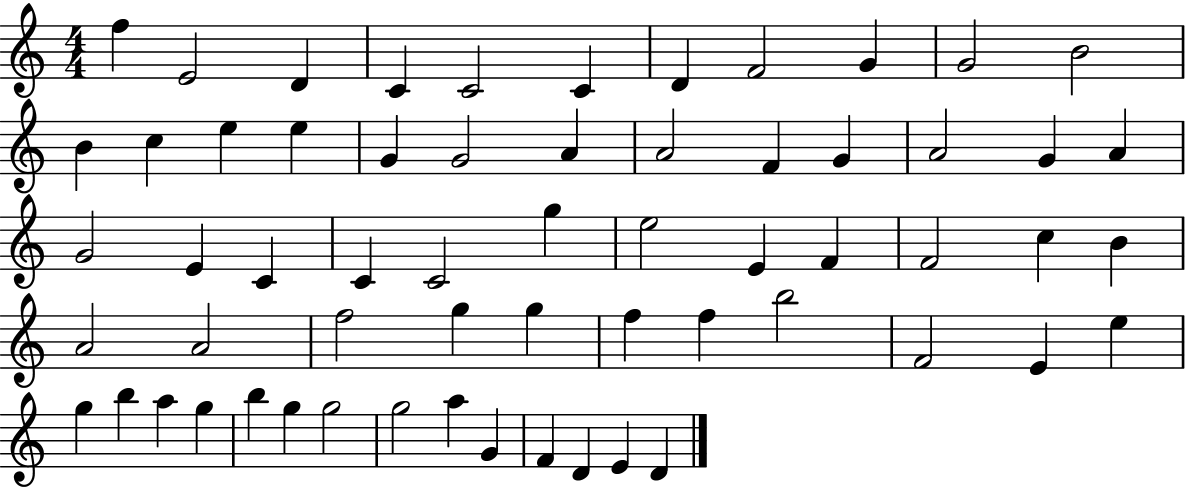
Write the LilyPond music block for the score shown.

{
  \clef treble
  \numericTimeSignature
  \time 4/4
  \key c \major
  f''4 e'2 d'4 | c'4 c'2 c'4 | d'4 f'2 g'4 | g'2 b'2 | \break b'4 c''4 e''4 e''4 | g'4 g'2 a'4 | a'2 f'4 g'4 | a'2 g'4 a'4 | \break g'2 e'4 c'4 | c'4 c'2 g''4 | e''2 e'4 f'4 | f'2 c''4 b'4 | \break a'2 a'2 | f''2 g''4 g''4 | f''4 f''4 b''2 | f'2 e'4 e''4 | \break g''4 b''4 a''4 g''4 | b''4 g''4 g''2 | g''2 a''4 g'4 | f'4 d'4 e'4 d'4 | \break \bar "|."
}